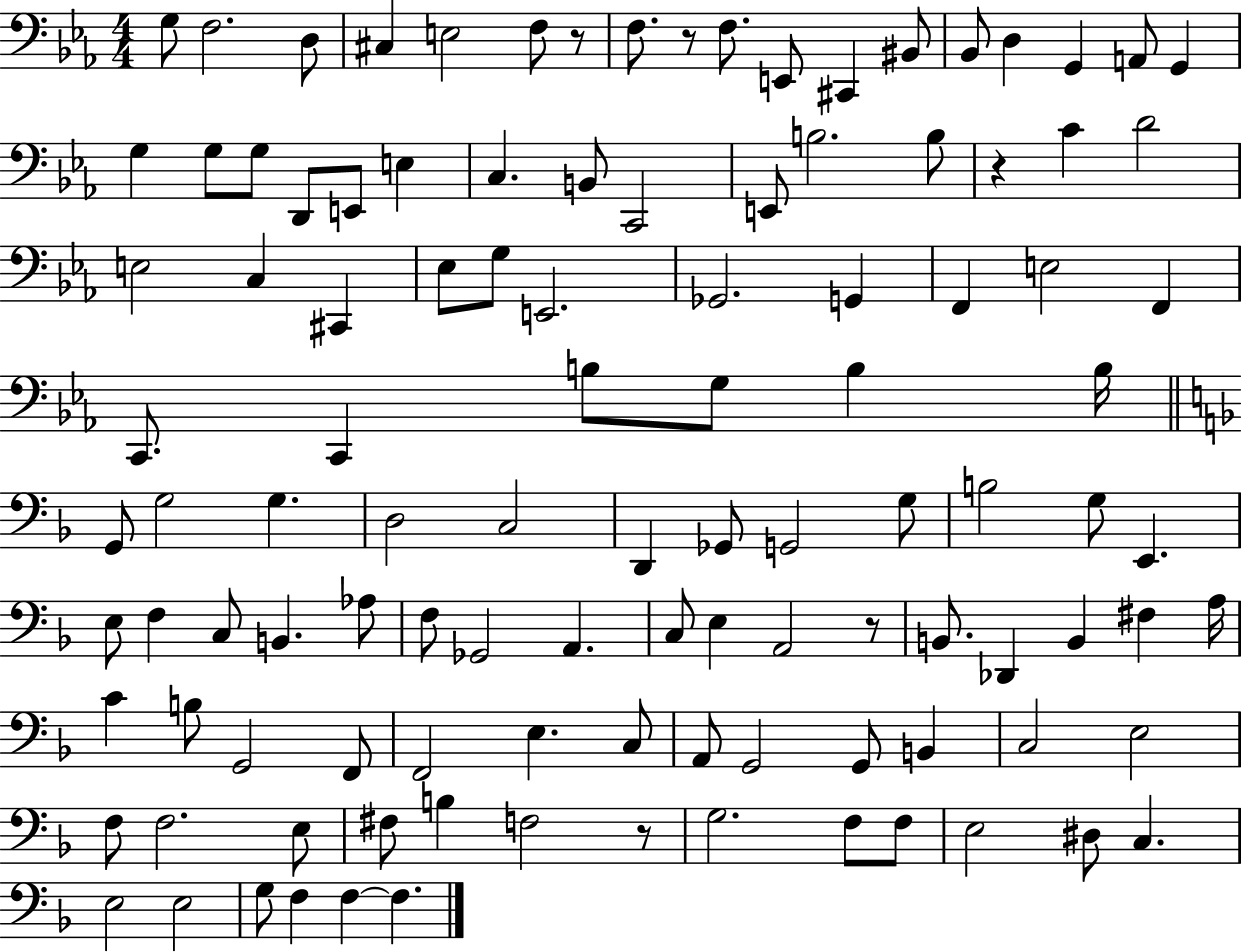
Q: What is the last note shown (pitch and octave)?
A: F3